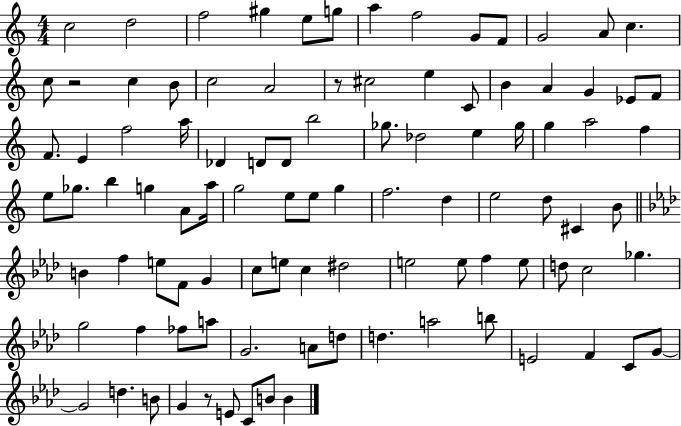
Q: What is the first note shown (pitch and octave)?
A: C5